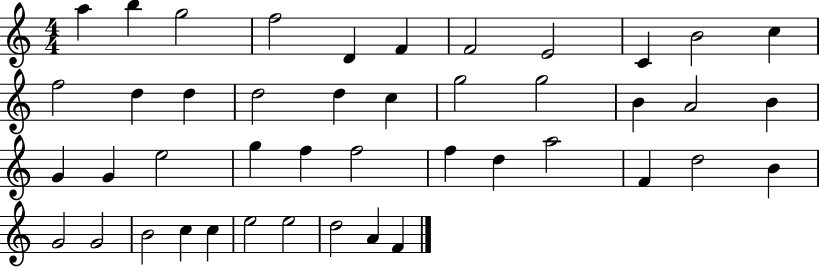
A5/q B5/q G5/h F5/h D4/q F4/q F4/h E4/h C4/q B4/h C5/q F5/h D5/q D5/q D5/h D5/q C5/q G5/h G5/h B4/q A4/h B4/q G4/q G4/q E5/h G5/q F5/q F5/h F5/q D5/q A5/h F4/q D5/h B4/q G4/h G4/h B4/h C5/q C5/q E5/h E5/h D5/h A4/q F4/q